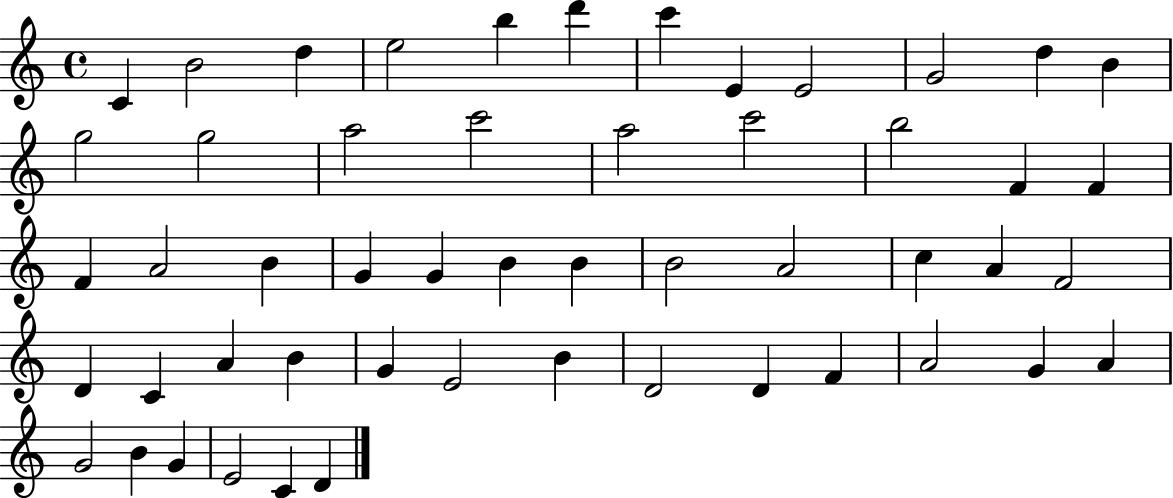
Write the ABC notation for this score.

X:1
T:
M:C
L:1/8
K:C
C2 B4 d2 | e4 b2 d'2 | c'2 E2 E4 | G4 d2 B2 |
g4 g4 | a4 c'4 | a4 c'4 | b4 F2 F2 |
F2 A4 B2 | G2 G2 B2 B2 | B4 A4 | c2 A2 F4 |
D2 C2 A2 B2 | G2 E4 B2 | D4 D2 F2 | A4 G2 A2 |
G4 B2 G2 | E4 C2 D2 |]